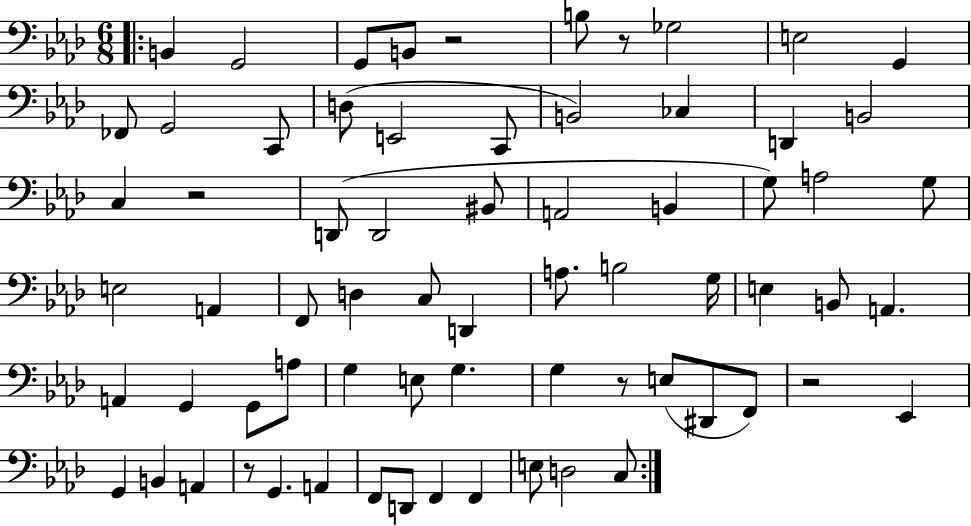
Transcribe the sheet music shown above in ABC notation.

X:1
T:
M:6/8
L:1/8
K:Ab clef=bass
|: =B,,2 G,,4 | G,, =B,, z4 | =B, z _G,4 | =E,4 G,,2 |
_F,, G,,4 C,, | (=D, =E,,4 C,, | =B,,4) _C,2 | =D,,2 =B,,4 |
C,2 z4 | (=D,, =D,,4 ^B,, | =A,,4 =B,,2 | G,) =A,4 G, |
=E,4 =A,,2 | F,, =D,2 C, =D,,2 | =A,3/2 =B,4 G,/2 | =E,2 =B,, =A,,3 |
=A,,2 G,,2 G,, =A, | G,2 =E, G,3 | G,2 z (=E, ^D,, F,,) | z4 E,,2 |
G,,2 =B,,2 =A,,2 | z G,,3 =A,,2 | F,, =D,, F,,2 F,,2 | =E, =D,4 C, :|